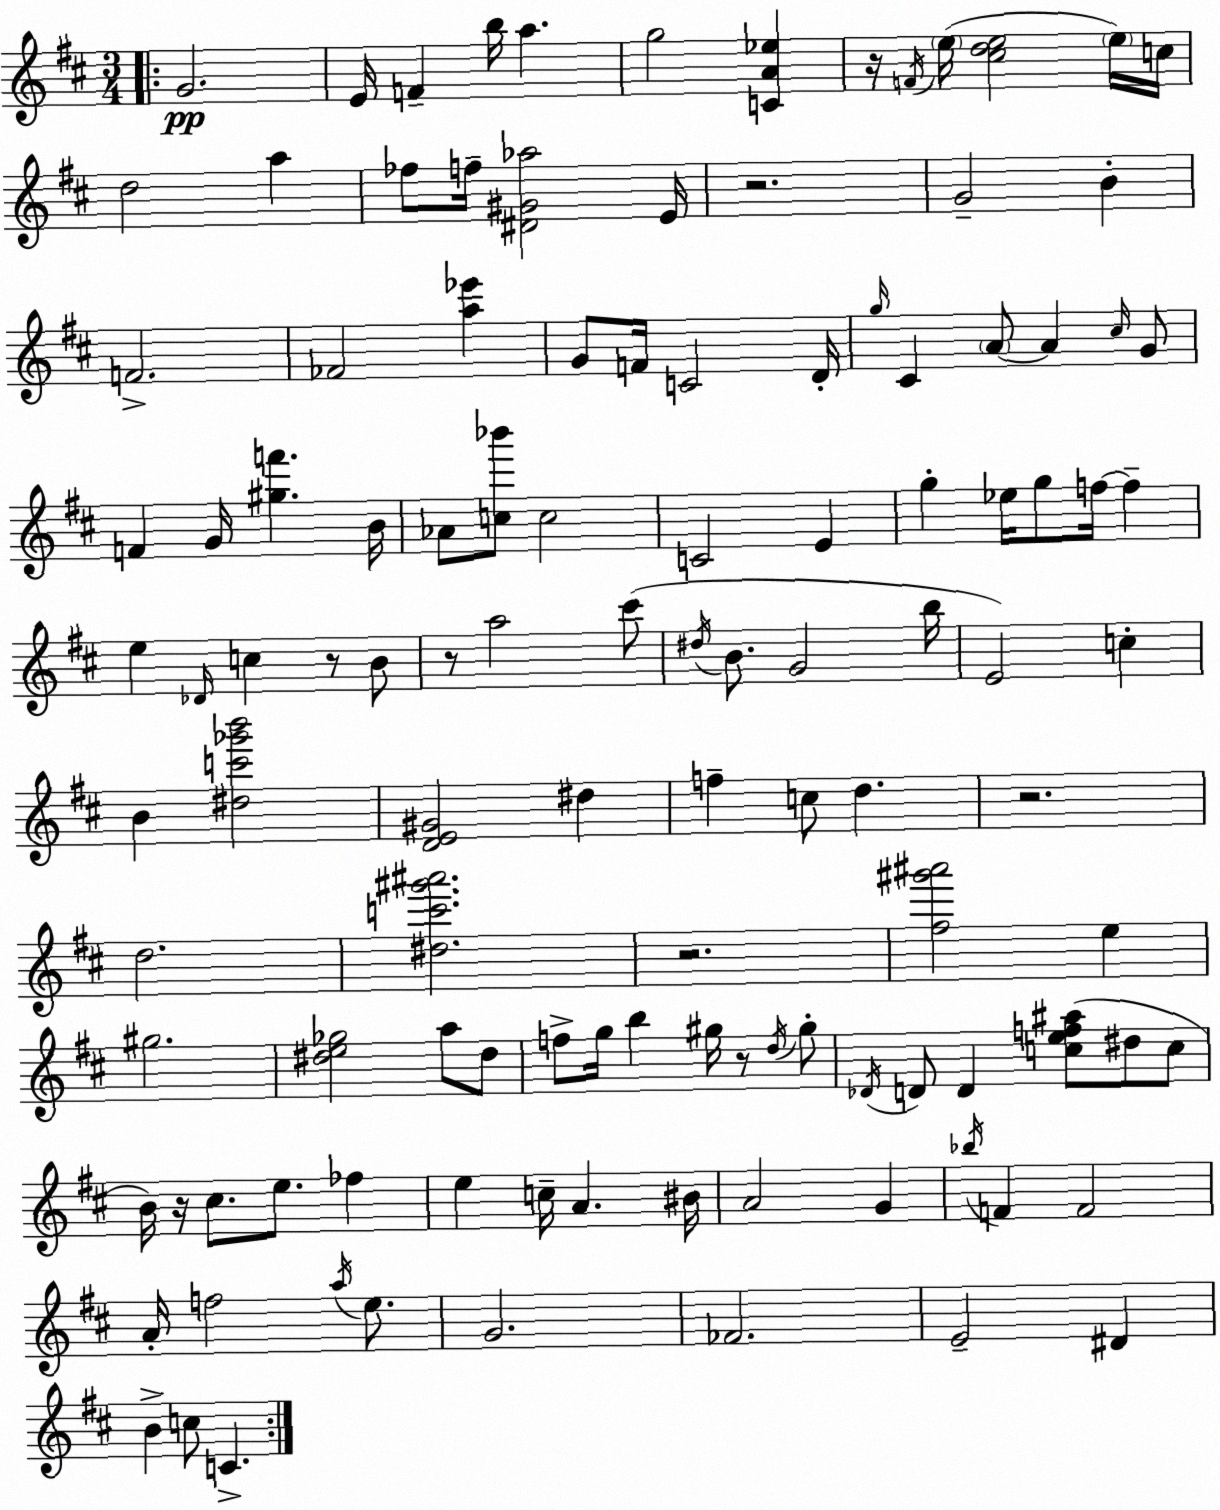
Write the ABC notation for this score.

X:1
T:
M:3/4
L:1/8
K:D
|: !pp!G6 | E/2 !tenuto!=F2 b/2 a3 | g4 [=CA_e]2 | z/2 {/=F/2} (e/2 [cde]4 e/2) =c/2 |
d4 a2 | _f !tenuto!=f/2 [^D^G_a]4 E/2 | z6 | !tenuto!G4 .B2 |
!accent!=F6 | _F4 [a_e']2 | G =F/2 =C4 .D/2 | {g/2} C2 A- A2 {c/2} G |
=F2 G/2 [^g=f']3 B/2 | _A [=c_b'] =c4 | =C4 E2 | .g2 _e/2 g =f/2- !tenuto!=f2 |
e2 {_D/2} =c2 z B | z a4 (c' | {/^d/2} B3/2 G4 b/2 | E4) .=c2 |
B2 [^d=c'_g'b']4 | [DE^G]4 ^d2 | !tenuto!=f2 =c d3 | z6 |
d6 | [^d=c'^g'^a']6 | z6 | [f^g'^a']4 e2 |
^g6 | [^de_g]4 a ^d | !accent!=f g/2 b2 ^g/2 z {/d/2} .^g | {/_D/2} =D =D2 ([=ce=f^a] ^d =c |
B/2) z/2 c3/2 e3/2 _f2 | e2 !tenuto!=c/2 A3 ^B/2 | A4 G2 | {/_b/2} =F2 =F4 |
.A/2 =f4 {/a/2} e3/2 | G6 | _F6 | !tenuto!E4 ^D2 |
!accent!B2 =c !accent!=C3 :|